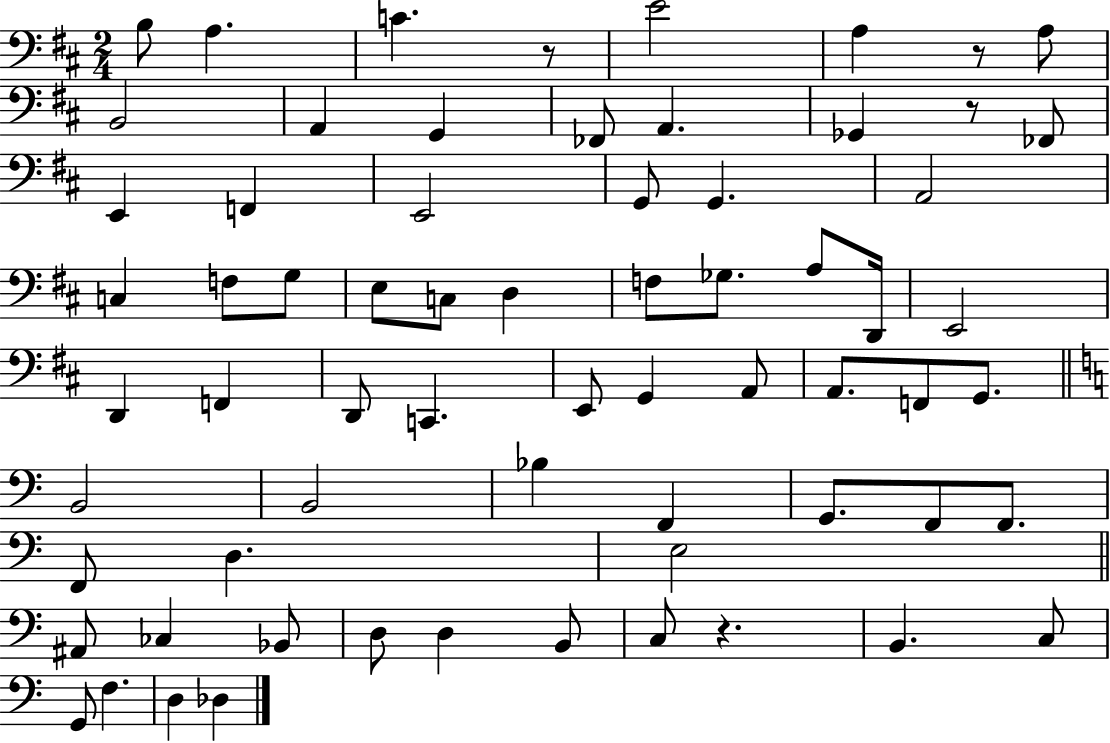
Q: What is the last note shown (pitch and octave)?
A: Db3